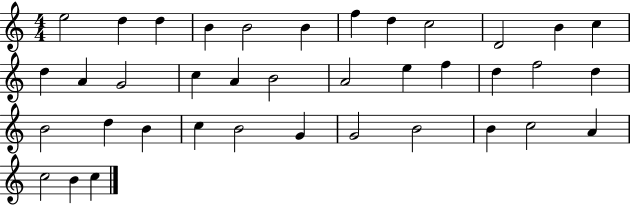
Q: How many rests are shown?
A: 0